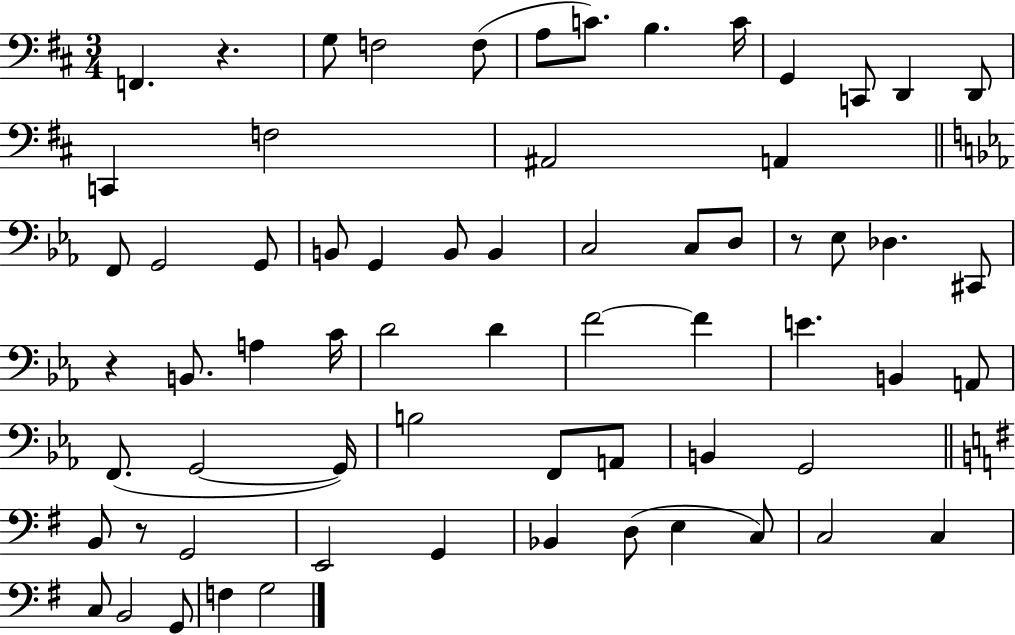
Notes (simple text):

F2/q. R/q. G3/e F3/h F3/e A3/e C4/e. B3/q. C4/s G2/q C2/e D2/q D2/e C2/q F3/h A#2/h A2/q F2/e G2/h G2/e B2/e G2/q B2/e B2/q C3/h C3/e D3/e R/e Eb3/e Db3/q. C#2/e R/q B2/e. A3/q C4/s D4/h D4/q F4/h F4/q E4/q. B2/q A2/e F2/e. G2/h G2/s B3/h F2/e A2/e B2/q G2/h B2/e R/e G2/h E2/h G2/q Bb2/q D3/e E3/q C3/e C3/h C3/q C3/e B2/h G2/e F3/q G3/h